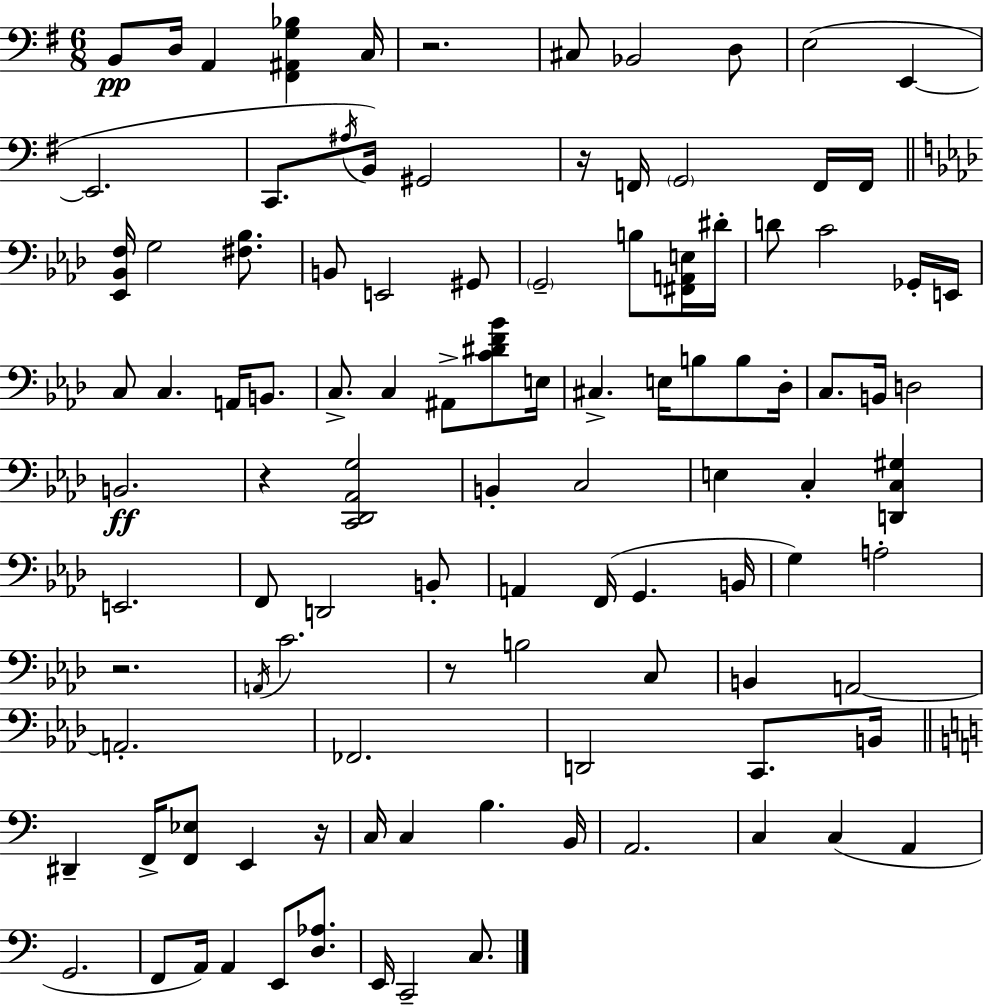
B2/e D3/s A2/q [F#2,A#2,G3,Bb3]/q C3/s R/h. C#3/e Bb2/h D3/e E3/h E2/q E2/h. C2/e. {A#3/s} B2/s G#2/h R/s F2/s G2/h F2/s F2/s [Eb2,Bb2,F3]/s G3/h [F#3,Bb3]/e. B2/e E2/h G#2/e G2/h B3/e [F#2,A2,E3]/s D#4/s D4/e C4/h Gb2/s E2/s C3/e C3/q. A2/s B2/e. C3/e. C3/q A#2/e [C4,D#4,F4,Bb4]/e E3/s C#3/q. E3/s B3/e B3/e Db3/s C3/e. B2/s D3/h B2/h. R/q [C2,Db2,Ab2,G3]/h B2/q C3/h E3/q C3/q [D2,C3,G#3]/q E2/h. F2/e D2/h B2/e A2/q F2/s G2/q. B2/s G3/q A3/h R/h. {A2/s} C4/h. R/e B3/h C3/e B2/q A2/h A2/h. Fb2/h. D2/h C2/e. B2/s D#2/q F2/s [F2,Eb3]/e E2/q R/s C3/s C3/q B3/q. B2/s A2/h. C3/q C3/q A2/q G2/h. F2/e A2/s A2/q E2/e [D3,Ab3]/e. E2/s C2/h C3/e.